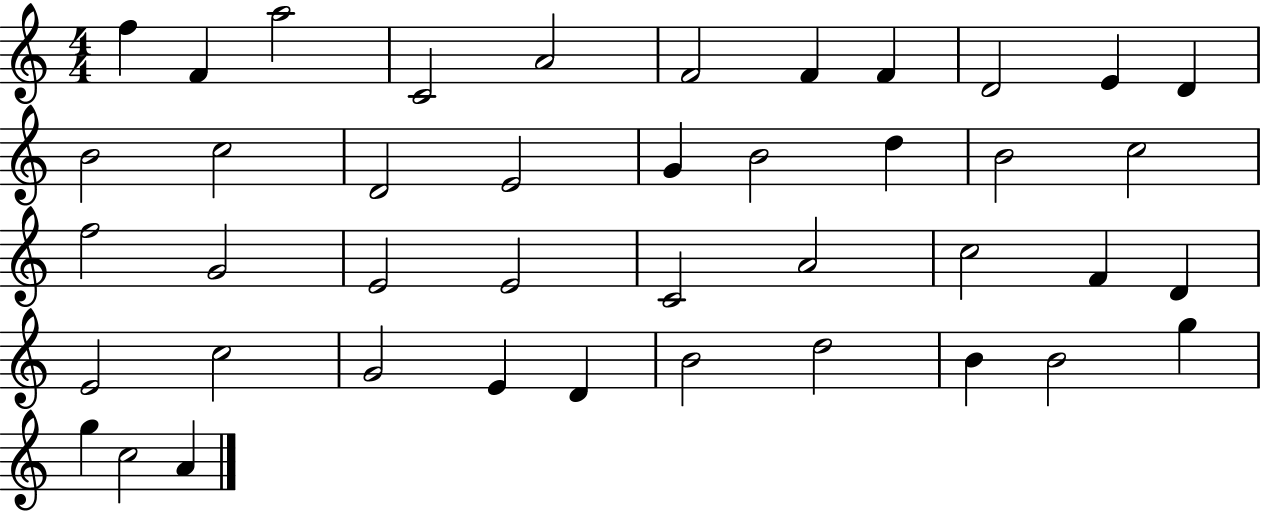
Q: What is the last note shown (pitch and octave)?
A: A4